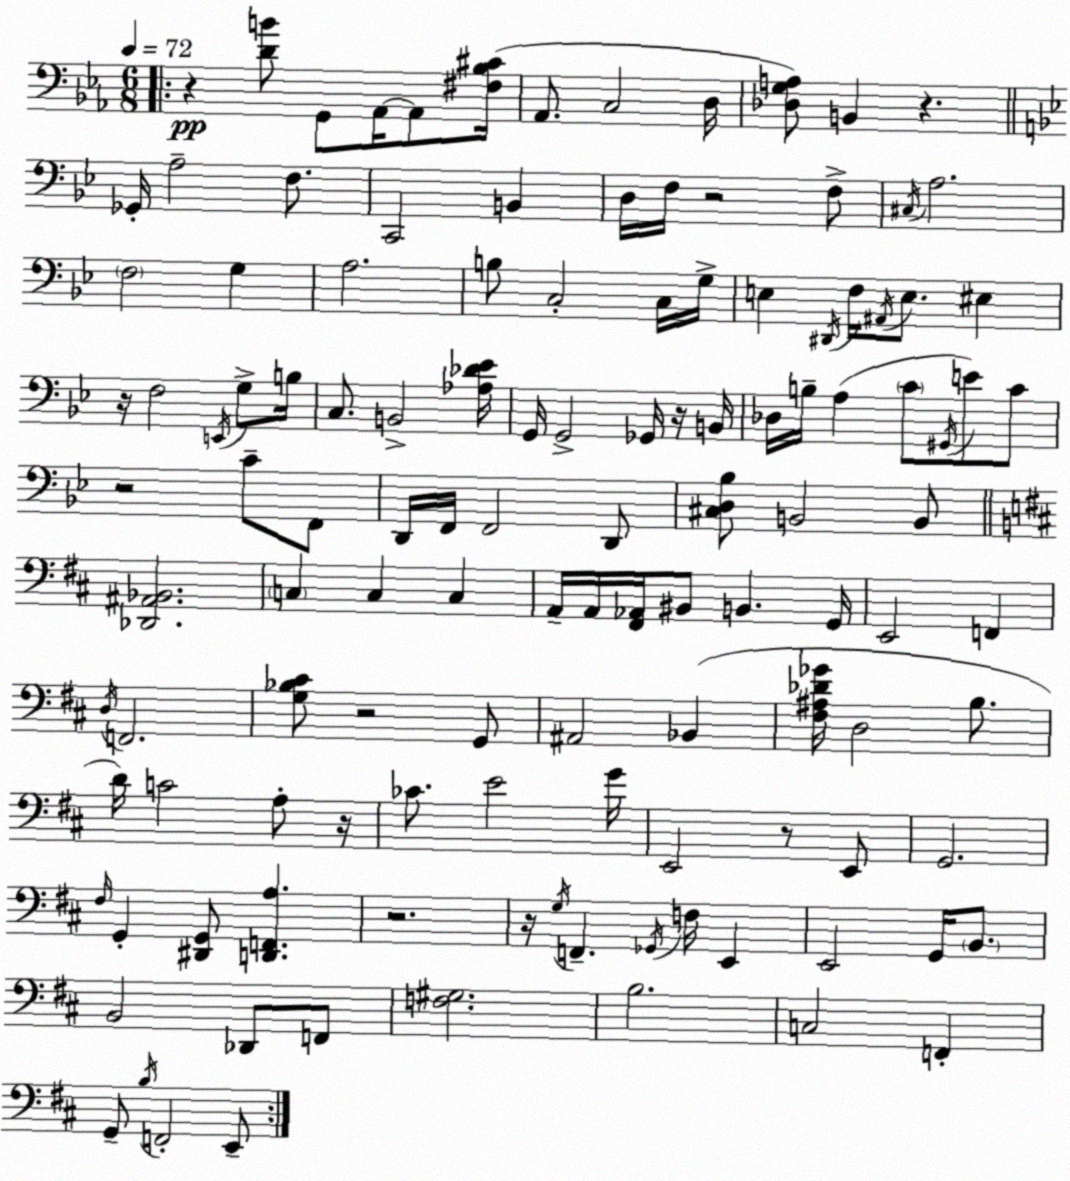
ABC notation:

X:1
T:
M:6/8
L:1/8
Q:1/4=72
K:Eb clef=bass
|: !pp!z2 [D=B] G,, A,,/2- A,, ([^F,_B,^C]/2 | A,,3/2 C,4 D,/2 | [_D,G,=A,]) =B,,2 z3 ||
K:Bb clef=bass
._G,,/2 !tenuto!A,4 F,3/2 | C,,4 =B,,2 | D,/2 F,/2 z4 !accent!F, | {/^C,/2} A,6 |
F,4 G,2 | A,6 | =B, .C,4 C,/2 !accent!G,/2 | =E,2 {/^D,,/2} F,/2 {/^A,,/2} =E,3/2 ^E,2 |
z/2 F,4 {/=E,,/2} !accent!G, =B,/2 | C,3/2 !accent!=B,,4 [_A,_DE]/2 | G,,/2 !accent!G,,4 _G,,/2 z/2 =B,,/2 | _D,/2 !tenuto!=B,/2 (A,2 C {/^G,,/2} =E) C |
z4 !tenuto!C F,, | D,,/2 F,,/2 F,,4 D,, | [^C,D,B,] =B,,4 =B,, ||
K:D clef=bass
[_D,,^A,,_B,,]6 | =C,2 =C,2 =C,2 | !tenuto!A,,/2 A,,/2 [F,,_A,,]/2 ^B,, =B,,3 G,,/2 | E,,4 =F,,2 |
{/D,/2} =F,,6 | [G,_B,C] z4 G,, | ^A,,4 (_B,,2 | [F,^A,_D_G]/2 =D,4 B,3/2 |
D/2) =C4 .A, z/2 | _C3/2 E4 G/2 | E,,4 z E,, | G,,6 |
{F,/2} .G,,2 [^D,,G,,] [=D,,=F,,A,]3 | z6 | z/2 {/G,/2} !tenuto!=F,,3 {/_G,,/2} =F,/2 E,,2 | E,,4 G,,/2 B,,3/2 |
B,,4 _D,, =F,, | [=F,^G,]6 | B,6 | =C,4 .=F,,2 |
!tenuto!G,, {/B,/2} .=F,,4 !tenuto!E,, :|